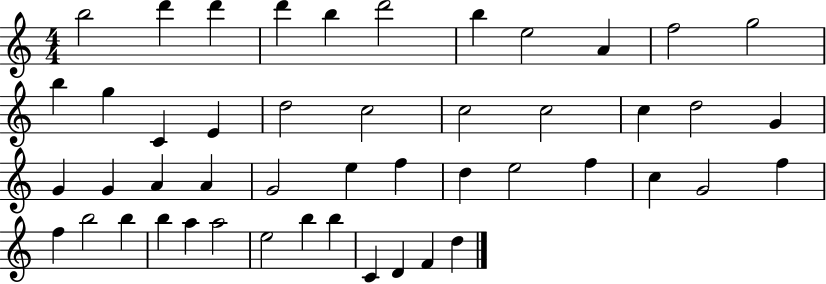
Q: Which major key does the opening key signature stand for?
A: C major